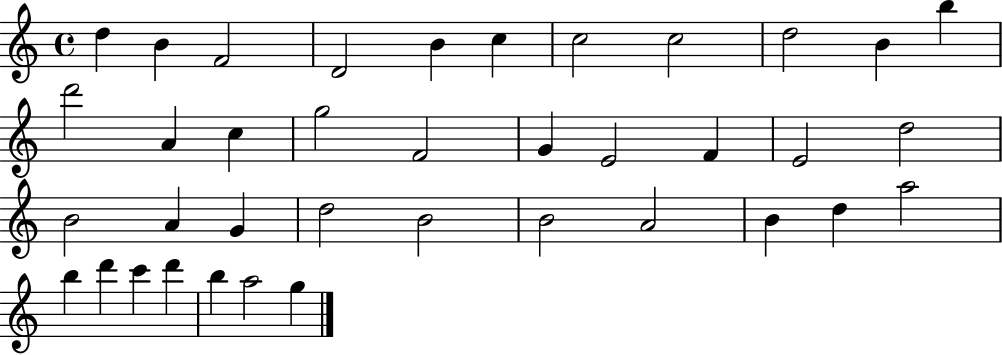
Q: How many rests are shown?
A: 0